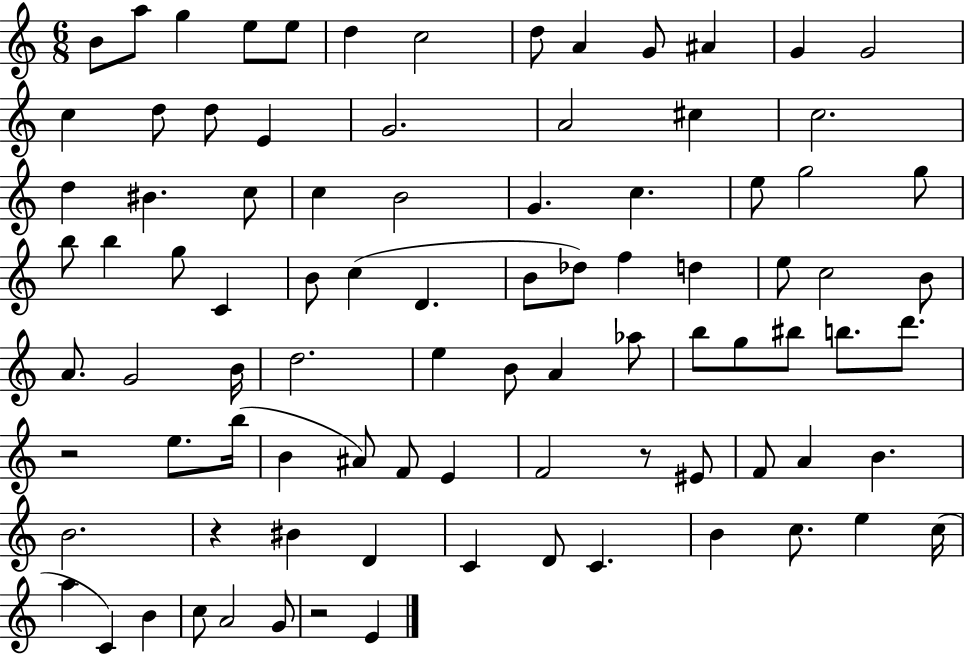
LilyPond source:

{
  \clef treble
  \numericTimeSignature
  \time 6/8
  \key c \major
  b'8 a''8 g''4 e''8 e''8 | d''4 c''2 | d''8 a'4 g'8 ais'4 | g'4 g'2 | \break c''4 d''8 d''8 e'4 | g'2. | a'2 cis''4 | c''2. | \break d''4 bis'4. c''8 | c''4 b'2 | g'4. c''4. | e''8 g''2 g''8 | \break b''8 b''4 g''8 c'4 | b'8 c''4( d'4. | b'8 des''8) f''4 d''4 | e''8 c''2 b'8 | \break a'8. g'2 b'16 | d''2. | e''4 b'8 a'4 aes''8 | b''8 g''8 bis''8 b''8. d'''8. | \break r2 e''8. b''16( | b'4 ais'8) f'8 e'4 | f'2 r8 eis'8 | f'8 a'4 b'4. | \break b'2. | r4 bis'4 d'4 | c'4 d'8 c'4. | b'4 c''8. e''4 c''16( | \break a''4 c'4) b'4 | c''8 a'2 g'8 | r2 e'4 | \bar "|."
}